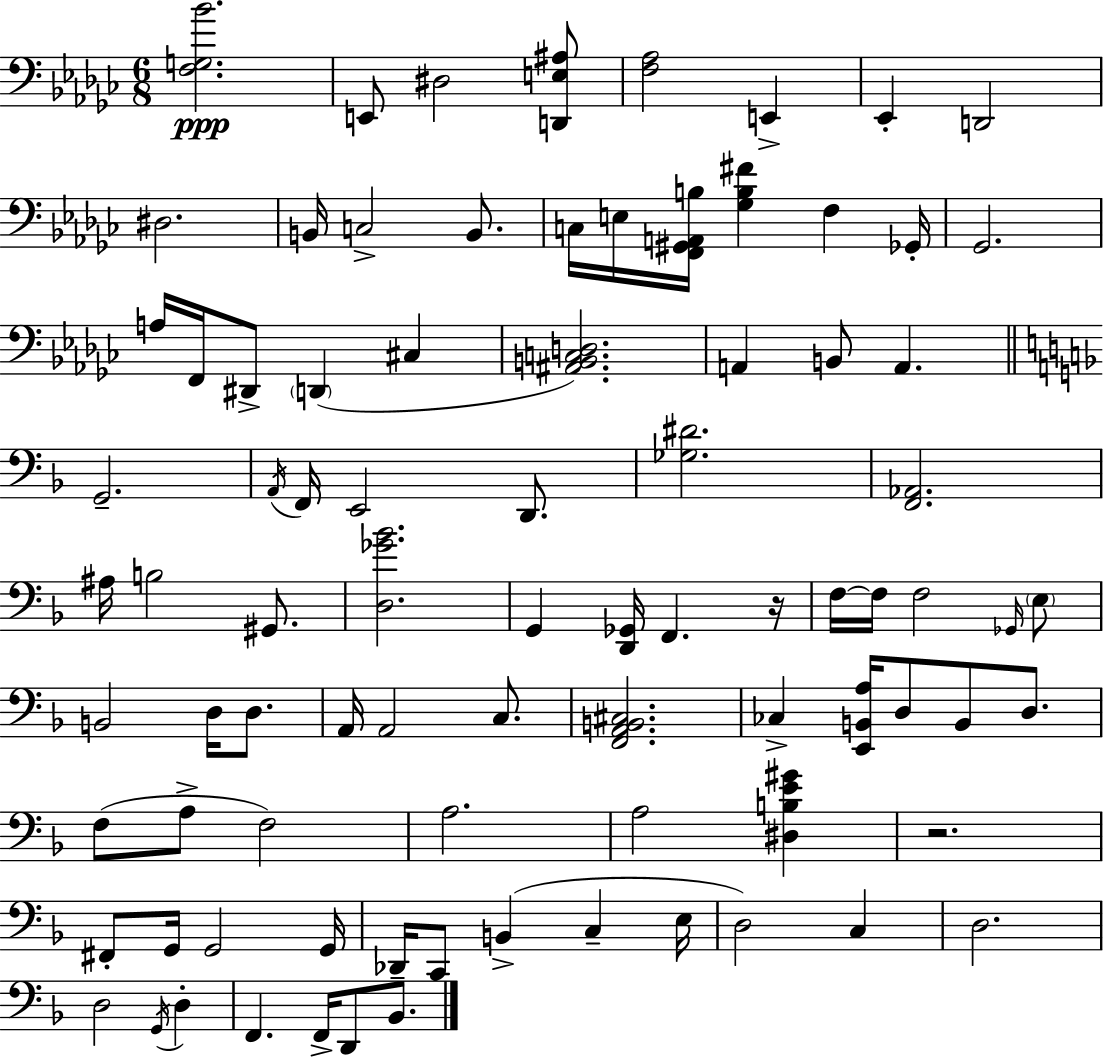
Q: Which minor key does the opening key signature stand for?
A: Eb minor